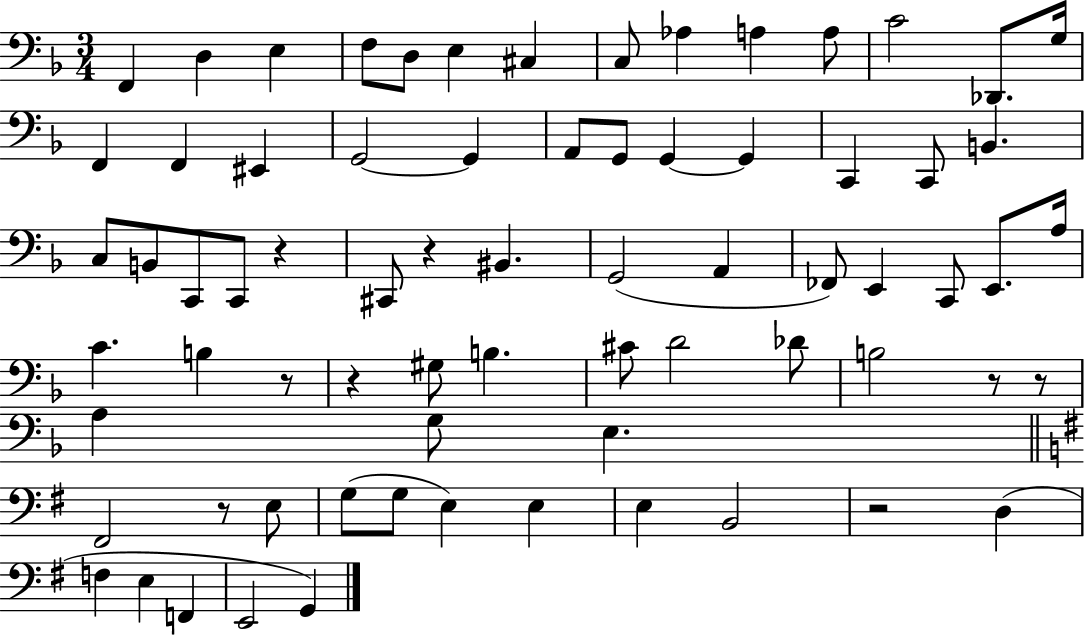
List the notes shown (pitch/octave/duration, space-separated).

F2/q D3/q E3/q F3/e D3/e E3/q C#3/q C3/e Ab3/q A3/q A3/e C4/h Db2/e. G3/s F2/q F2/q E#2/q G2/h G2/q A2/e G2/e G2/q G2/q C2/q C2/e B2/q. C3/e B2/e C2/e C2/e R/q C#2/e R/q B#2/q. G2/h A2/q Fb2/e E2/q C2/e E2/e. A3/s C4/q. B3/q R/e R/q G#3/e B3/q. C#4/e D4/h Db4/e B3/h R/e R/e A3/q G3/e E3/q. F#2/h R/e E3/e G3/e G3/e E3/q E3/q E3/q B2/h R/h D3/q F3/q E3/q F2/q E2/h G2/q